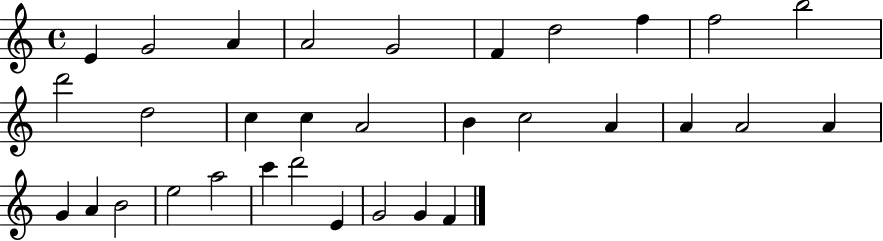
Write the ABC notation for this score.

X:1
T:
M:C
L:1/8
K:C
E2 G4 A2 | A4 G4 | F2 d4 f2 | f4 b4 |
d'4 d4 | c2 c2 A4 | B2 c4 A2 | A2 A4 A2 |
G2 A2 B4 | e4 a4 | c'2 d'4 E2 | G4 G2 F2 |]